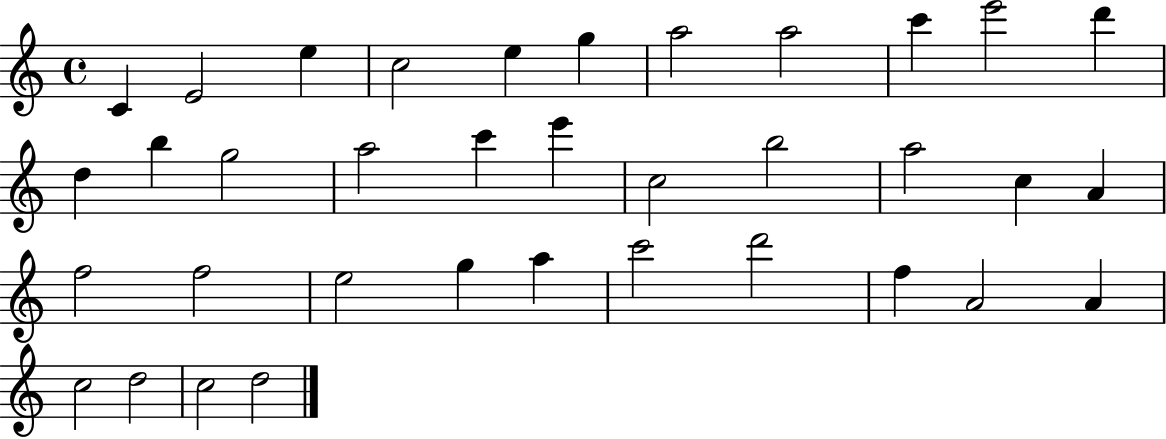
C4/q E4/h E5/q C5/h E5/q G5/q A5/h A5/h C6/q E6/h D6/q D5/q B5/q G5/h A5/h C6/q E6/q C5/h B5/h A5/h C5/q A4/q F5/h F5/h E5/h G5/q A5/q C6/h D6/h F5/q A4/h A4/q C5/h D5/h C5/h D5/h